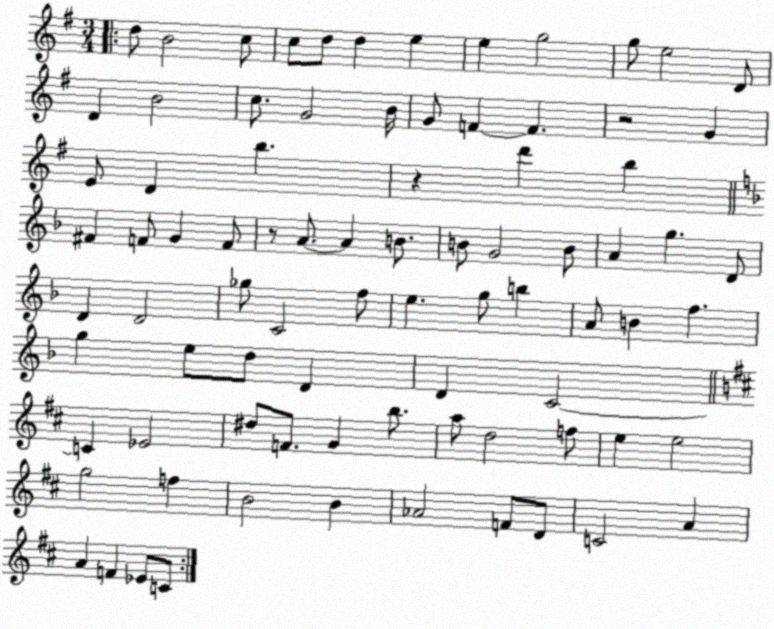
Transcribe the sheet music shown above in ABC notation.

X:1
T:
M:3/4
L:1/8
K:G
|: d B4 c | c d d2 e2 | e2 g4 | g e4 D |
D2 B4 | c3/2 G4 B/2 | G =F2- =F3 | z4 G2 |
E D2 b3 | z2 d'2 b2 ||
K:Dm
^F2 =F G2 =F | z A3/2- A2 =B3/2 | =B G4 =B | A2 g3 D |
D2 D4 | _g C4 f | e3 g =b2 | A =B2 f3 |
g2 e d D2 | D2 C4- ||
K:D
=C2 _E4 | ^d =F3/2 G2 b3/2 | a d4 =f | e2 e4 |
g4 =f2 | B4 B2 | _A4 =F D | =C4 A2 |
A2 =F2 _E =C :|